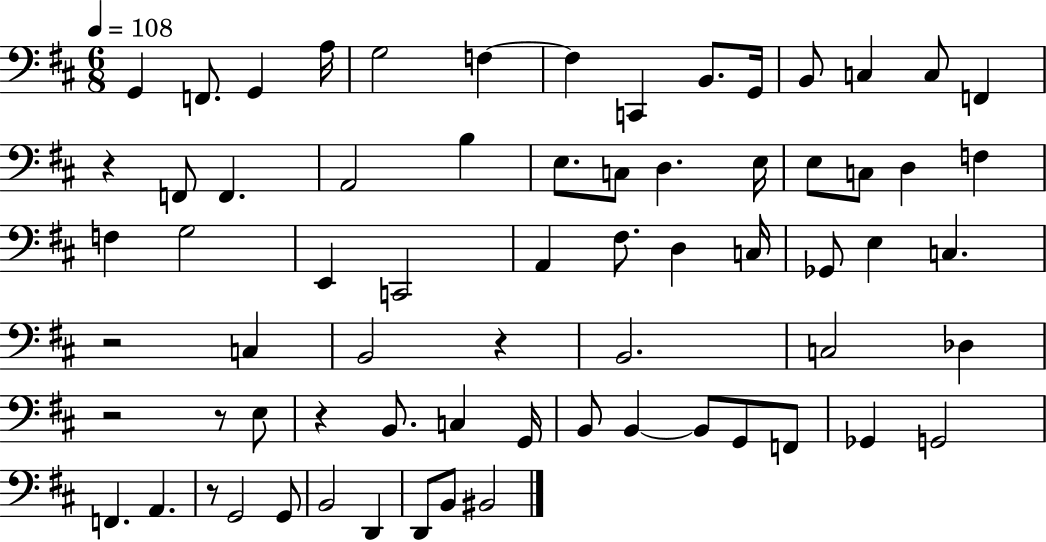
X:1
T:
M:6/8
L:1/8
Q:1/4=108
K:D clef=bass
G,,2 =F,,3/2 G,,2 A,/2 | G,4 =F,2- | =F,2 =C,,2 B,,3/2 G,,/2 | B,, =C,2 =C, =F,,2 |
z2 =F,, =F,,3 | A,,4 B,2 | E,3/2 =C, D,3 E,/2 | E, =C, D,2 =F,2 |
=F,2 G,4 | E,,2 =C,,4 | A,,2 F,3/2 D,2 =C,/2 | _G,, E,2 =C,3 |
z4 =C,2 | B,,4 z2 | B,,6 | =C,4 _D,2 |
z4 z E, | z2 B,,3/2 =C,2 G,,/2 | B,, B,,2- B,, G,, =F,, | _G,,2 =G,,4 |
=F,,3 A,,3 | z G,,4 G,, | B,,4 D,,2 | D,, B,, ^B,,4 |]